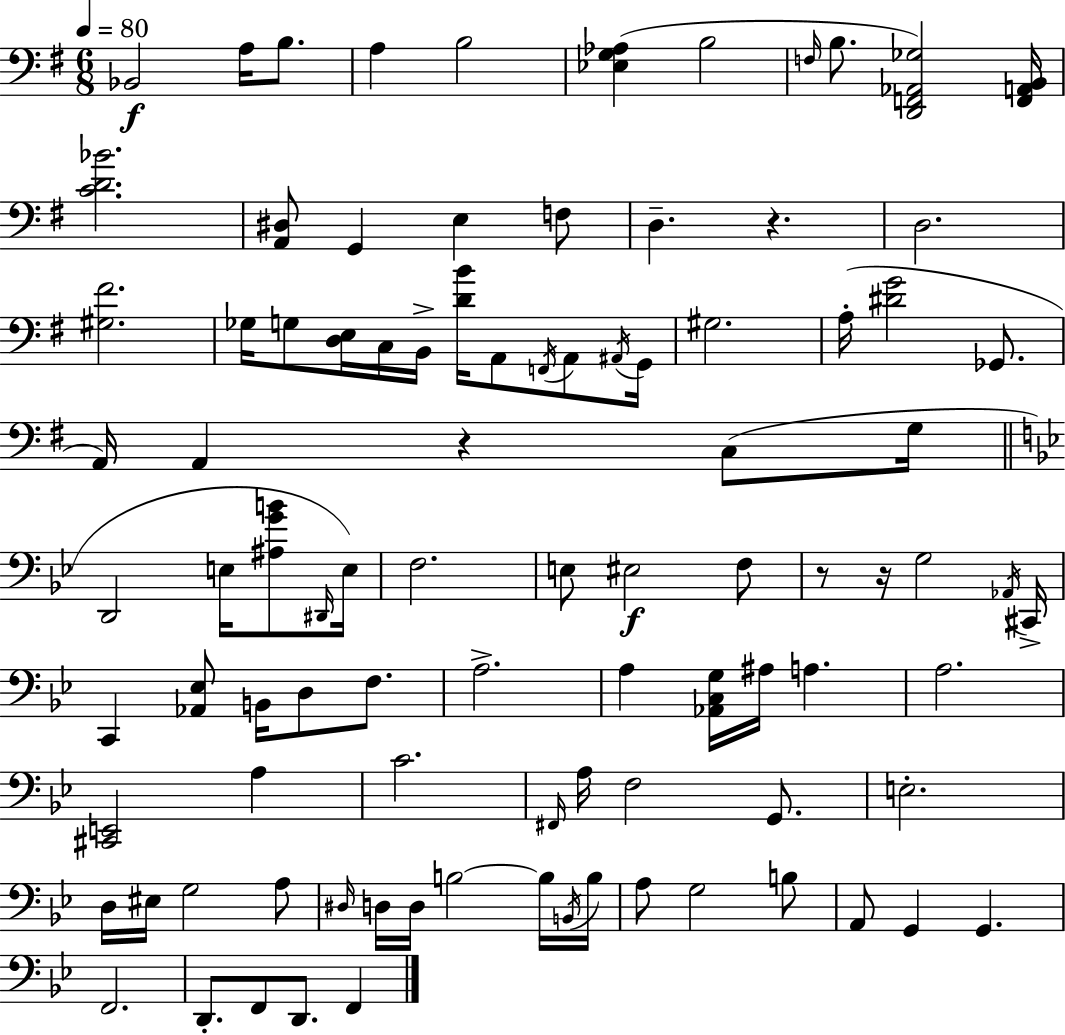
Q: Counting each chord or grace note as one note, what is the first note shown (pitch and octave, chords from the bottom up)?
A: Bb2